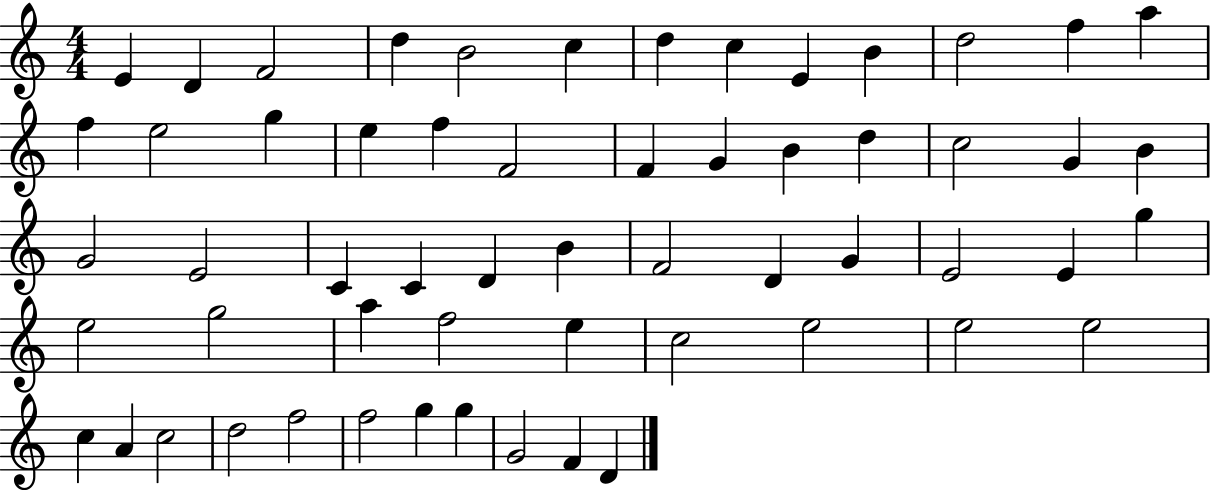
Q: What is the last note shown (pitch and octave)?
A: D4